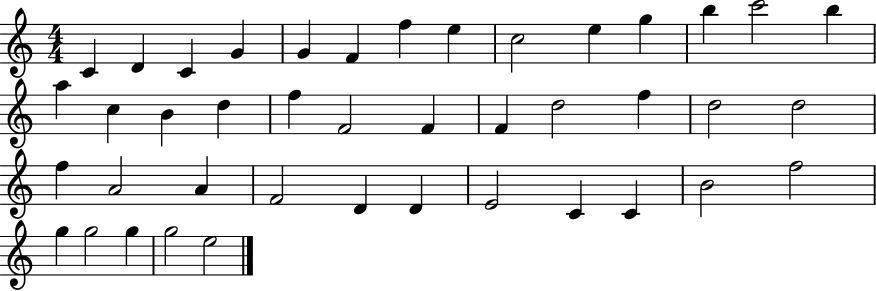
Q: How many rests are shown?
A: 0